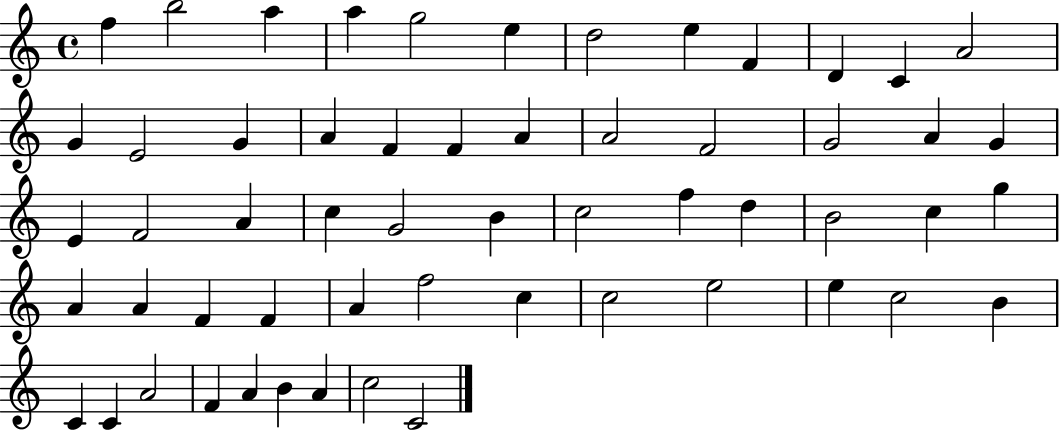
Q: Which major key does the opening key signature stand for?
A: C major